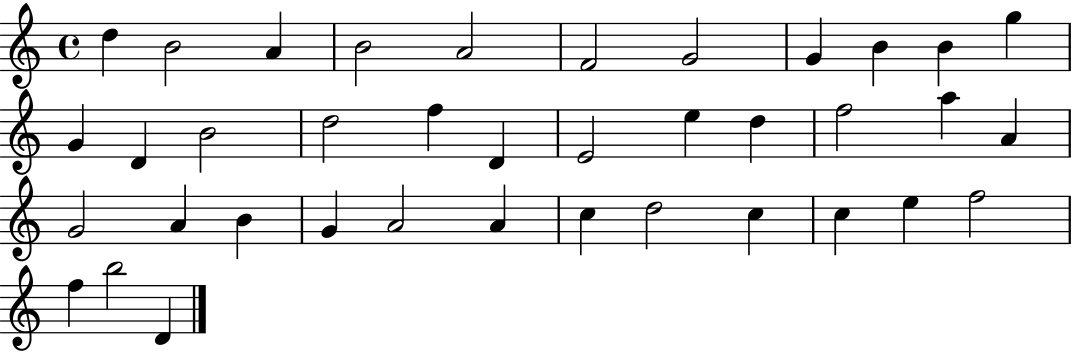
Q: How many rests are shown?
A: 0